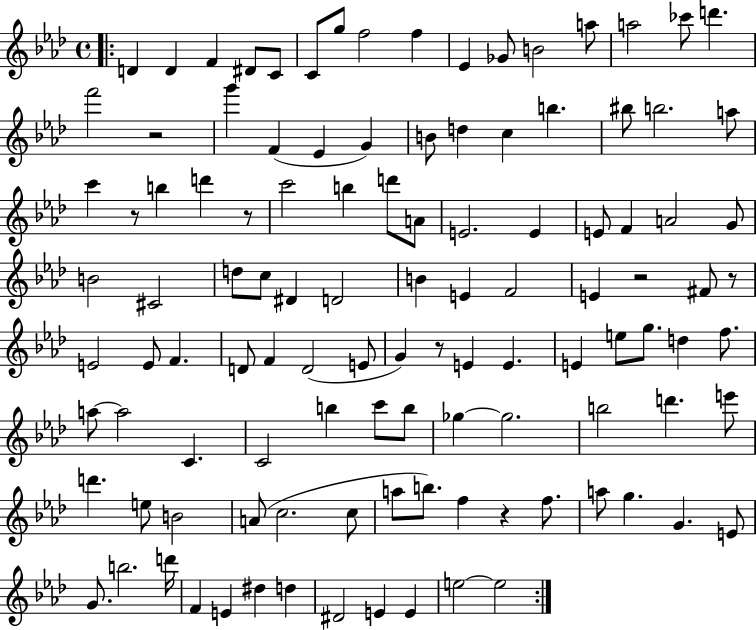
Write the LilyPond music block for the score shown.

{
  \clef treble
  \time 4/4
  \defaultTimeSignature
  \key aes \major
  \repeat volta 2 { \bar ".|:" d'4 d'4 f'4 dis'8 c'8 | c'8 g''8 f''2 f''4 | ees'4 ges'8 b'2 a''8 | a''2 ces'''8 d'''4. | \break f'''2 r2 | g'''4 f'4( ees'4 g'4) | b'8 d''4 c''4 b''4. | bis''8 b''2. a''8 | \break c'''4 r8 b''4 d'''4 r8 | c'''2 b''4 d'''8 a'8 | e'2. e'4 | e'8 f'4 a'2 g'8 | \break b'2 cis'2 | d''8 c''8 dis'4 d'2 | b'4 e'4 f'2 | e'4 r2 fis'8 r8 | \break e'2 e'8 f'4. | d'8 f'4 d'2( e'8 | g'4) r8 e'4 e'4. | e'4 e''8 g''8. d''4 f''8. | \break a''8~ a''2 c'4. | c'2 b''4 c'''8 b''8 | ges''4~ ges''2. | b''2 d'''4. e'''8 | \break d'''4. e''8 b'2 | a'8( c''2. c''8 | a''8 b''8.) f''4 r4 f''8. | a''8 g''4. g'4. e'8 | \break g'8. b''2. d'''16 | f'4 e'4 dis''4 d''4 | dis'2 e'4 e'4 | e''2~ e''2 | \break }
}